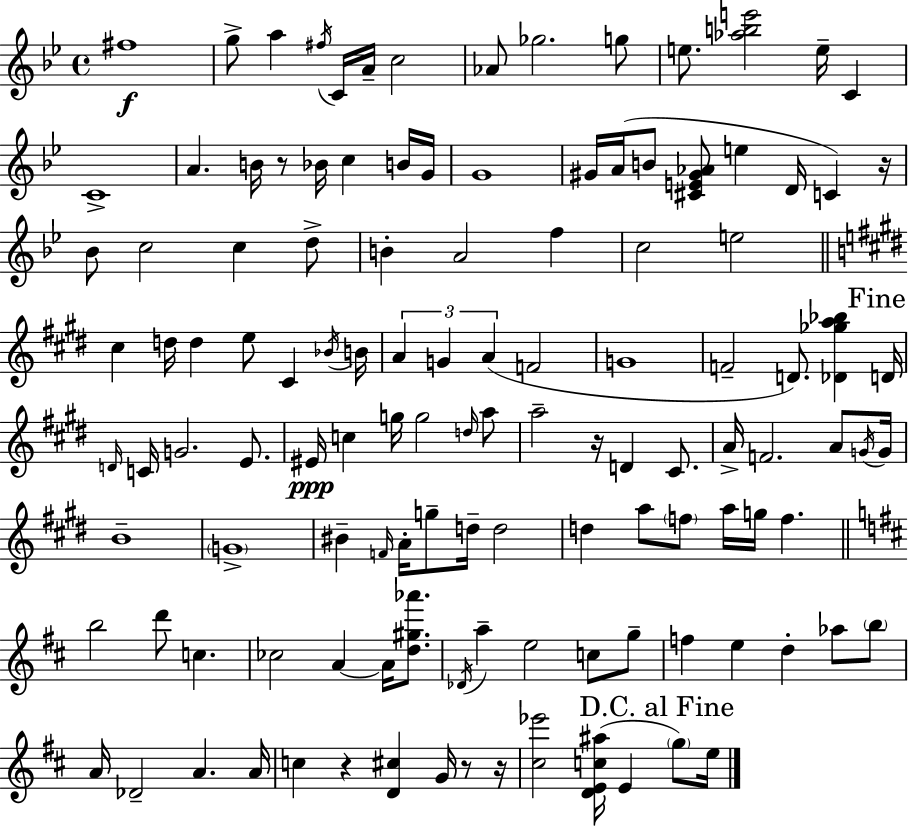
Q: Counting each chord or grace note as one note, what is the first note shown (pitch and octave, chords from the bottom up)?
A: F#5